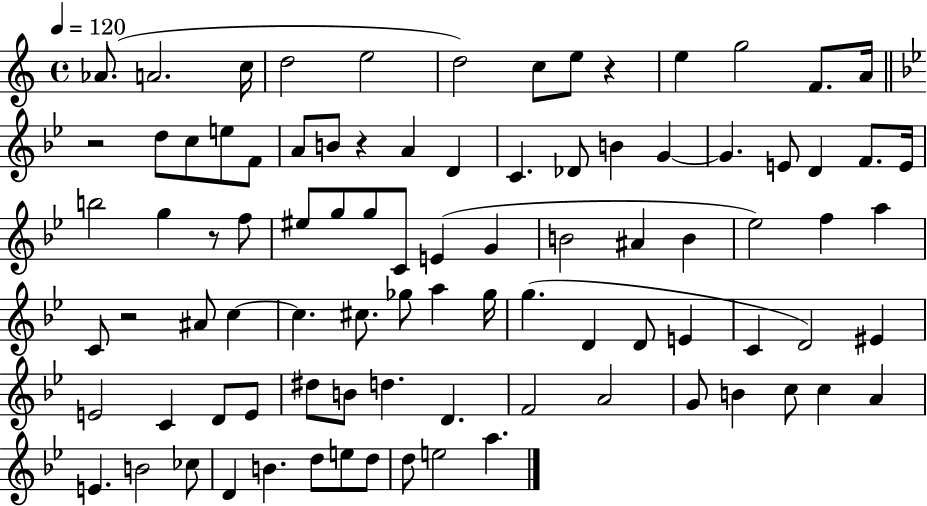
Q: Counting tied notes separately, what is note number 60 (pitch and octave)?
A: E4